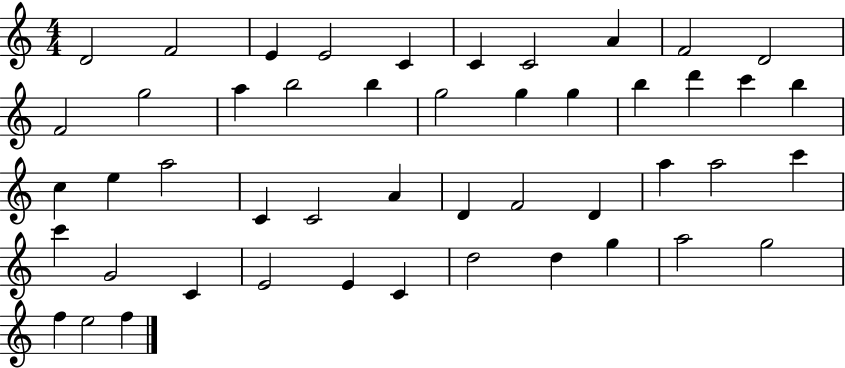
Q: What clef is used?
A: treble